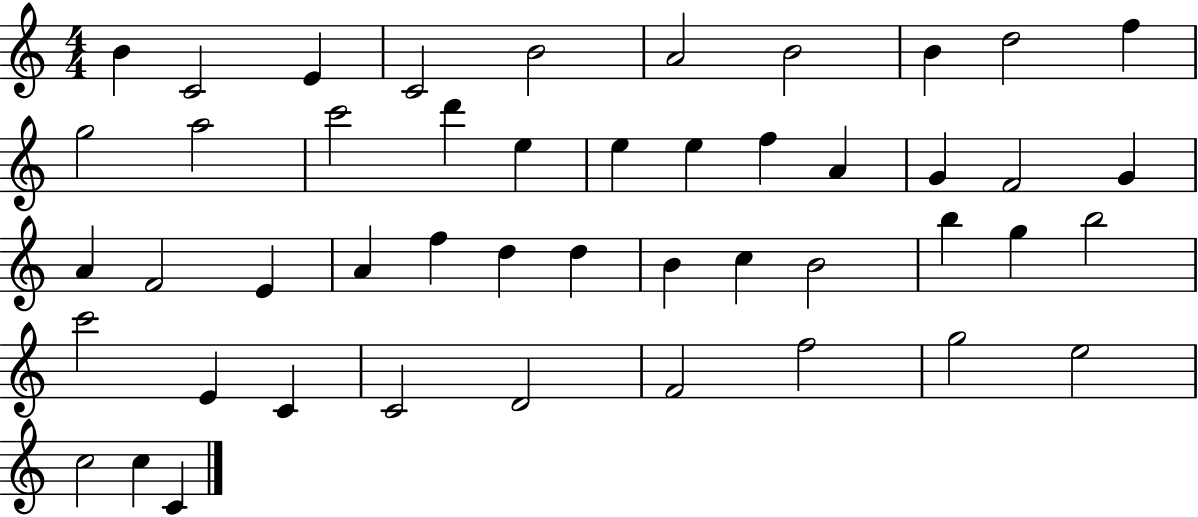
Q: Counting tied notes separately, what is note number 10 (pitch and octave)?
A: F5